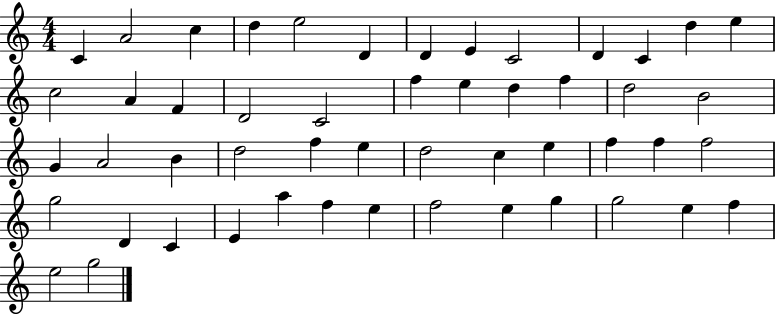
X:1
T:
M:4/4
L:1/8
K:C
C2 A4 c2 | d2 e4 D2 | D2 E2 C4 | D2 C2 d2 e2 |
c4 A2 F2 | D4 C4 | f2 e2 d2 f2 | d4 B4 |
G2 A4 B2 | d4 f2 e2 | d4 c2 e2 | f2 f2 f4 |
g4 D2 C2 | E2 a2 f2 e2 | f4 e2 g2 | g4 e2 f2 |
e4 g4 |]